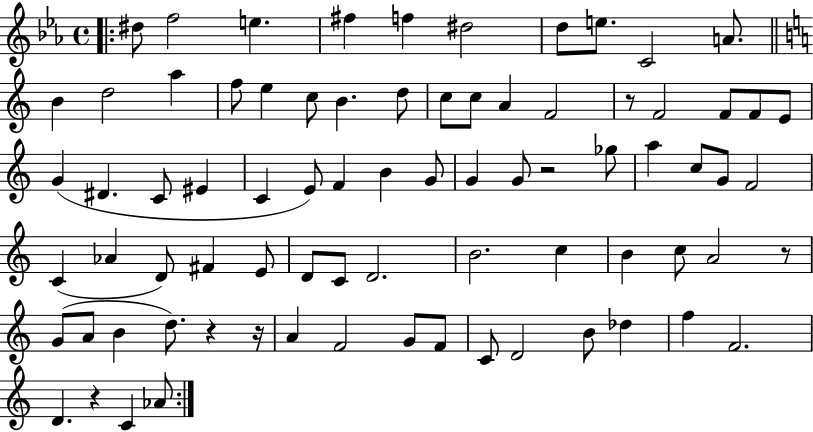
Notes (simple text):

D#5/e F5/h E5/q. F#5/q F5/q D#5/h D5/e E5/e. C4/h A4/e. B4/q D5/h A5/q F5/e E5/q C5/e B4/q. D5/e C5/e C5/e A4/q F4/h R/e F4/h F4/e F4/e E4/e G4/q D#4/q. C4/e E#4/q C4/q E4/e F4/q B4/q G4/e G4/q G4/e R/h Gb5/e A5/q C5/e G4/e F4/h C4/q Ab4/q D4/e F#4/q E4/e D4/e C4/e D4/h. B4/h. C5/q B4/q C5/e A4/h R/e G4/e A4/e B4/q D5/e. R/q R/s A4/q F4/h G4/e F4/e C4/e D4/h B4/e Db5/q F5/q F4/h. D4/q. R/q C4/q Ab4/e